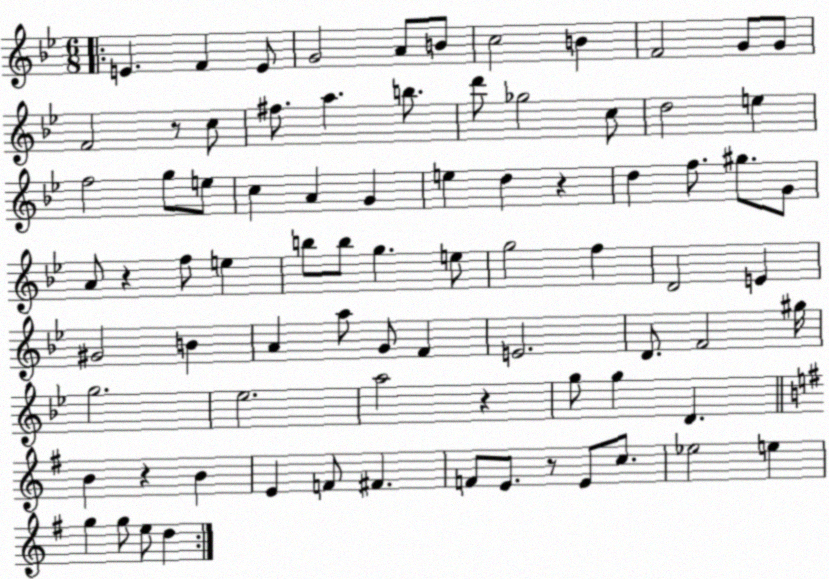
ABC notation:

X:1
T:
M:6/8
L:1/8
K:Bb
|: =E3 F2 =E | G4 A =B | c4 =B2 | F4 G G |
F4 z c | ^f3/2 a3 =b3/2 | d' _g4 c | d4 =e2 |
f4 g =e | c2 A2 G2 | =e2 d2 z2 | d2 f3/2 ^g3/2 =G |
A z2 f =e2 | =b =b g3 =e | g4 f2 | D4 =E2 |
^G4 =B2 | A2 a G F2 | =E6 | D3/2 F4 ^g/2 |
g6 | e6 | a4 z2 | g g2 D3 ||
K:G
B2 z2 B2 | E2 =F ^F3 | =F E3/2 z E c3/2 | _e4 =e2 |
g2 g e d2 :|